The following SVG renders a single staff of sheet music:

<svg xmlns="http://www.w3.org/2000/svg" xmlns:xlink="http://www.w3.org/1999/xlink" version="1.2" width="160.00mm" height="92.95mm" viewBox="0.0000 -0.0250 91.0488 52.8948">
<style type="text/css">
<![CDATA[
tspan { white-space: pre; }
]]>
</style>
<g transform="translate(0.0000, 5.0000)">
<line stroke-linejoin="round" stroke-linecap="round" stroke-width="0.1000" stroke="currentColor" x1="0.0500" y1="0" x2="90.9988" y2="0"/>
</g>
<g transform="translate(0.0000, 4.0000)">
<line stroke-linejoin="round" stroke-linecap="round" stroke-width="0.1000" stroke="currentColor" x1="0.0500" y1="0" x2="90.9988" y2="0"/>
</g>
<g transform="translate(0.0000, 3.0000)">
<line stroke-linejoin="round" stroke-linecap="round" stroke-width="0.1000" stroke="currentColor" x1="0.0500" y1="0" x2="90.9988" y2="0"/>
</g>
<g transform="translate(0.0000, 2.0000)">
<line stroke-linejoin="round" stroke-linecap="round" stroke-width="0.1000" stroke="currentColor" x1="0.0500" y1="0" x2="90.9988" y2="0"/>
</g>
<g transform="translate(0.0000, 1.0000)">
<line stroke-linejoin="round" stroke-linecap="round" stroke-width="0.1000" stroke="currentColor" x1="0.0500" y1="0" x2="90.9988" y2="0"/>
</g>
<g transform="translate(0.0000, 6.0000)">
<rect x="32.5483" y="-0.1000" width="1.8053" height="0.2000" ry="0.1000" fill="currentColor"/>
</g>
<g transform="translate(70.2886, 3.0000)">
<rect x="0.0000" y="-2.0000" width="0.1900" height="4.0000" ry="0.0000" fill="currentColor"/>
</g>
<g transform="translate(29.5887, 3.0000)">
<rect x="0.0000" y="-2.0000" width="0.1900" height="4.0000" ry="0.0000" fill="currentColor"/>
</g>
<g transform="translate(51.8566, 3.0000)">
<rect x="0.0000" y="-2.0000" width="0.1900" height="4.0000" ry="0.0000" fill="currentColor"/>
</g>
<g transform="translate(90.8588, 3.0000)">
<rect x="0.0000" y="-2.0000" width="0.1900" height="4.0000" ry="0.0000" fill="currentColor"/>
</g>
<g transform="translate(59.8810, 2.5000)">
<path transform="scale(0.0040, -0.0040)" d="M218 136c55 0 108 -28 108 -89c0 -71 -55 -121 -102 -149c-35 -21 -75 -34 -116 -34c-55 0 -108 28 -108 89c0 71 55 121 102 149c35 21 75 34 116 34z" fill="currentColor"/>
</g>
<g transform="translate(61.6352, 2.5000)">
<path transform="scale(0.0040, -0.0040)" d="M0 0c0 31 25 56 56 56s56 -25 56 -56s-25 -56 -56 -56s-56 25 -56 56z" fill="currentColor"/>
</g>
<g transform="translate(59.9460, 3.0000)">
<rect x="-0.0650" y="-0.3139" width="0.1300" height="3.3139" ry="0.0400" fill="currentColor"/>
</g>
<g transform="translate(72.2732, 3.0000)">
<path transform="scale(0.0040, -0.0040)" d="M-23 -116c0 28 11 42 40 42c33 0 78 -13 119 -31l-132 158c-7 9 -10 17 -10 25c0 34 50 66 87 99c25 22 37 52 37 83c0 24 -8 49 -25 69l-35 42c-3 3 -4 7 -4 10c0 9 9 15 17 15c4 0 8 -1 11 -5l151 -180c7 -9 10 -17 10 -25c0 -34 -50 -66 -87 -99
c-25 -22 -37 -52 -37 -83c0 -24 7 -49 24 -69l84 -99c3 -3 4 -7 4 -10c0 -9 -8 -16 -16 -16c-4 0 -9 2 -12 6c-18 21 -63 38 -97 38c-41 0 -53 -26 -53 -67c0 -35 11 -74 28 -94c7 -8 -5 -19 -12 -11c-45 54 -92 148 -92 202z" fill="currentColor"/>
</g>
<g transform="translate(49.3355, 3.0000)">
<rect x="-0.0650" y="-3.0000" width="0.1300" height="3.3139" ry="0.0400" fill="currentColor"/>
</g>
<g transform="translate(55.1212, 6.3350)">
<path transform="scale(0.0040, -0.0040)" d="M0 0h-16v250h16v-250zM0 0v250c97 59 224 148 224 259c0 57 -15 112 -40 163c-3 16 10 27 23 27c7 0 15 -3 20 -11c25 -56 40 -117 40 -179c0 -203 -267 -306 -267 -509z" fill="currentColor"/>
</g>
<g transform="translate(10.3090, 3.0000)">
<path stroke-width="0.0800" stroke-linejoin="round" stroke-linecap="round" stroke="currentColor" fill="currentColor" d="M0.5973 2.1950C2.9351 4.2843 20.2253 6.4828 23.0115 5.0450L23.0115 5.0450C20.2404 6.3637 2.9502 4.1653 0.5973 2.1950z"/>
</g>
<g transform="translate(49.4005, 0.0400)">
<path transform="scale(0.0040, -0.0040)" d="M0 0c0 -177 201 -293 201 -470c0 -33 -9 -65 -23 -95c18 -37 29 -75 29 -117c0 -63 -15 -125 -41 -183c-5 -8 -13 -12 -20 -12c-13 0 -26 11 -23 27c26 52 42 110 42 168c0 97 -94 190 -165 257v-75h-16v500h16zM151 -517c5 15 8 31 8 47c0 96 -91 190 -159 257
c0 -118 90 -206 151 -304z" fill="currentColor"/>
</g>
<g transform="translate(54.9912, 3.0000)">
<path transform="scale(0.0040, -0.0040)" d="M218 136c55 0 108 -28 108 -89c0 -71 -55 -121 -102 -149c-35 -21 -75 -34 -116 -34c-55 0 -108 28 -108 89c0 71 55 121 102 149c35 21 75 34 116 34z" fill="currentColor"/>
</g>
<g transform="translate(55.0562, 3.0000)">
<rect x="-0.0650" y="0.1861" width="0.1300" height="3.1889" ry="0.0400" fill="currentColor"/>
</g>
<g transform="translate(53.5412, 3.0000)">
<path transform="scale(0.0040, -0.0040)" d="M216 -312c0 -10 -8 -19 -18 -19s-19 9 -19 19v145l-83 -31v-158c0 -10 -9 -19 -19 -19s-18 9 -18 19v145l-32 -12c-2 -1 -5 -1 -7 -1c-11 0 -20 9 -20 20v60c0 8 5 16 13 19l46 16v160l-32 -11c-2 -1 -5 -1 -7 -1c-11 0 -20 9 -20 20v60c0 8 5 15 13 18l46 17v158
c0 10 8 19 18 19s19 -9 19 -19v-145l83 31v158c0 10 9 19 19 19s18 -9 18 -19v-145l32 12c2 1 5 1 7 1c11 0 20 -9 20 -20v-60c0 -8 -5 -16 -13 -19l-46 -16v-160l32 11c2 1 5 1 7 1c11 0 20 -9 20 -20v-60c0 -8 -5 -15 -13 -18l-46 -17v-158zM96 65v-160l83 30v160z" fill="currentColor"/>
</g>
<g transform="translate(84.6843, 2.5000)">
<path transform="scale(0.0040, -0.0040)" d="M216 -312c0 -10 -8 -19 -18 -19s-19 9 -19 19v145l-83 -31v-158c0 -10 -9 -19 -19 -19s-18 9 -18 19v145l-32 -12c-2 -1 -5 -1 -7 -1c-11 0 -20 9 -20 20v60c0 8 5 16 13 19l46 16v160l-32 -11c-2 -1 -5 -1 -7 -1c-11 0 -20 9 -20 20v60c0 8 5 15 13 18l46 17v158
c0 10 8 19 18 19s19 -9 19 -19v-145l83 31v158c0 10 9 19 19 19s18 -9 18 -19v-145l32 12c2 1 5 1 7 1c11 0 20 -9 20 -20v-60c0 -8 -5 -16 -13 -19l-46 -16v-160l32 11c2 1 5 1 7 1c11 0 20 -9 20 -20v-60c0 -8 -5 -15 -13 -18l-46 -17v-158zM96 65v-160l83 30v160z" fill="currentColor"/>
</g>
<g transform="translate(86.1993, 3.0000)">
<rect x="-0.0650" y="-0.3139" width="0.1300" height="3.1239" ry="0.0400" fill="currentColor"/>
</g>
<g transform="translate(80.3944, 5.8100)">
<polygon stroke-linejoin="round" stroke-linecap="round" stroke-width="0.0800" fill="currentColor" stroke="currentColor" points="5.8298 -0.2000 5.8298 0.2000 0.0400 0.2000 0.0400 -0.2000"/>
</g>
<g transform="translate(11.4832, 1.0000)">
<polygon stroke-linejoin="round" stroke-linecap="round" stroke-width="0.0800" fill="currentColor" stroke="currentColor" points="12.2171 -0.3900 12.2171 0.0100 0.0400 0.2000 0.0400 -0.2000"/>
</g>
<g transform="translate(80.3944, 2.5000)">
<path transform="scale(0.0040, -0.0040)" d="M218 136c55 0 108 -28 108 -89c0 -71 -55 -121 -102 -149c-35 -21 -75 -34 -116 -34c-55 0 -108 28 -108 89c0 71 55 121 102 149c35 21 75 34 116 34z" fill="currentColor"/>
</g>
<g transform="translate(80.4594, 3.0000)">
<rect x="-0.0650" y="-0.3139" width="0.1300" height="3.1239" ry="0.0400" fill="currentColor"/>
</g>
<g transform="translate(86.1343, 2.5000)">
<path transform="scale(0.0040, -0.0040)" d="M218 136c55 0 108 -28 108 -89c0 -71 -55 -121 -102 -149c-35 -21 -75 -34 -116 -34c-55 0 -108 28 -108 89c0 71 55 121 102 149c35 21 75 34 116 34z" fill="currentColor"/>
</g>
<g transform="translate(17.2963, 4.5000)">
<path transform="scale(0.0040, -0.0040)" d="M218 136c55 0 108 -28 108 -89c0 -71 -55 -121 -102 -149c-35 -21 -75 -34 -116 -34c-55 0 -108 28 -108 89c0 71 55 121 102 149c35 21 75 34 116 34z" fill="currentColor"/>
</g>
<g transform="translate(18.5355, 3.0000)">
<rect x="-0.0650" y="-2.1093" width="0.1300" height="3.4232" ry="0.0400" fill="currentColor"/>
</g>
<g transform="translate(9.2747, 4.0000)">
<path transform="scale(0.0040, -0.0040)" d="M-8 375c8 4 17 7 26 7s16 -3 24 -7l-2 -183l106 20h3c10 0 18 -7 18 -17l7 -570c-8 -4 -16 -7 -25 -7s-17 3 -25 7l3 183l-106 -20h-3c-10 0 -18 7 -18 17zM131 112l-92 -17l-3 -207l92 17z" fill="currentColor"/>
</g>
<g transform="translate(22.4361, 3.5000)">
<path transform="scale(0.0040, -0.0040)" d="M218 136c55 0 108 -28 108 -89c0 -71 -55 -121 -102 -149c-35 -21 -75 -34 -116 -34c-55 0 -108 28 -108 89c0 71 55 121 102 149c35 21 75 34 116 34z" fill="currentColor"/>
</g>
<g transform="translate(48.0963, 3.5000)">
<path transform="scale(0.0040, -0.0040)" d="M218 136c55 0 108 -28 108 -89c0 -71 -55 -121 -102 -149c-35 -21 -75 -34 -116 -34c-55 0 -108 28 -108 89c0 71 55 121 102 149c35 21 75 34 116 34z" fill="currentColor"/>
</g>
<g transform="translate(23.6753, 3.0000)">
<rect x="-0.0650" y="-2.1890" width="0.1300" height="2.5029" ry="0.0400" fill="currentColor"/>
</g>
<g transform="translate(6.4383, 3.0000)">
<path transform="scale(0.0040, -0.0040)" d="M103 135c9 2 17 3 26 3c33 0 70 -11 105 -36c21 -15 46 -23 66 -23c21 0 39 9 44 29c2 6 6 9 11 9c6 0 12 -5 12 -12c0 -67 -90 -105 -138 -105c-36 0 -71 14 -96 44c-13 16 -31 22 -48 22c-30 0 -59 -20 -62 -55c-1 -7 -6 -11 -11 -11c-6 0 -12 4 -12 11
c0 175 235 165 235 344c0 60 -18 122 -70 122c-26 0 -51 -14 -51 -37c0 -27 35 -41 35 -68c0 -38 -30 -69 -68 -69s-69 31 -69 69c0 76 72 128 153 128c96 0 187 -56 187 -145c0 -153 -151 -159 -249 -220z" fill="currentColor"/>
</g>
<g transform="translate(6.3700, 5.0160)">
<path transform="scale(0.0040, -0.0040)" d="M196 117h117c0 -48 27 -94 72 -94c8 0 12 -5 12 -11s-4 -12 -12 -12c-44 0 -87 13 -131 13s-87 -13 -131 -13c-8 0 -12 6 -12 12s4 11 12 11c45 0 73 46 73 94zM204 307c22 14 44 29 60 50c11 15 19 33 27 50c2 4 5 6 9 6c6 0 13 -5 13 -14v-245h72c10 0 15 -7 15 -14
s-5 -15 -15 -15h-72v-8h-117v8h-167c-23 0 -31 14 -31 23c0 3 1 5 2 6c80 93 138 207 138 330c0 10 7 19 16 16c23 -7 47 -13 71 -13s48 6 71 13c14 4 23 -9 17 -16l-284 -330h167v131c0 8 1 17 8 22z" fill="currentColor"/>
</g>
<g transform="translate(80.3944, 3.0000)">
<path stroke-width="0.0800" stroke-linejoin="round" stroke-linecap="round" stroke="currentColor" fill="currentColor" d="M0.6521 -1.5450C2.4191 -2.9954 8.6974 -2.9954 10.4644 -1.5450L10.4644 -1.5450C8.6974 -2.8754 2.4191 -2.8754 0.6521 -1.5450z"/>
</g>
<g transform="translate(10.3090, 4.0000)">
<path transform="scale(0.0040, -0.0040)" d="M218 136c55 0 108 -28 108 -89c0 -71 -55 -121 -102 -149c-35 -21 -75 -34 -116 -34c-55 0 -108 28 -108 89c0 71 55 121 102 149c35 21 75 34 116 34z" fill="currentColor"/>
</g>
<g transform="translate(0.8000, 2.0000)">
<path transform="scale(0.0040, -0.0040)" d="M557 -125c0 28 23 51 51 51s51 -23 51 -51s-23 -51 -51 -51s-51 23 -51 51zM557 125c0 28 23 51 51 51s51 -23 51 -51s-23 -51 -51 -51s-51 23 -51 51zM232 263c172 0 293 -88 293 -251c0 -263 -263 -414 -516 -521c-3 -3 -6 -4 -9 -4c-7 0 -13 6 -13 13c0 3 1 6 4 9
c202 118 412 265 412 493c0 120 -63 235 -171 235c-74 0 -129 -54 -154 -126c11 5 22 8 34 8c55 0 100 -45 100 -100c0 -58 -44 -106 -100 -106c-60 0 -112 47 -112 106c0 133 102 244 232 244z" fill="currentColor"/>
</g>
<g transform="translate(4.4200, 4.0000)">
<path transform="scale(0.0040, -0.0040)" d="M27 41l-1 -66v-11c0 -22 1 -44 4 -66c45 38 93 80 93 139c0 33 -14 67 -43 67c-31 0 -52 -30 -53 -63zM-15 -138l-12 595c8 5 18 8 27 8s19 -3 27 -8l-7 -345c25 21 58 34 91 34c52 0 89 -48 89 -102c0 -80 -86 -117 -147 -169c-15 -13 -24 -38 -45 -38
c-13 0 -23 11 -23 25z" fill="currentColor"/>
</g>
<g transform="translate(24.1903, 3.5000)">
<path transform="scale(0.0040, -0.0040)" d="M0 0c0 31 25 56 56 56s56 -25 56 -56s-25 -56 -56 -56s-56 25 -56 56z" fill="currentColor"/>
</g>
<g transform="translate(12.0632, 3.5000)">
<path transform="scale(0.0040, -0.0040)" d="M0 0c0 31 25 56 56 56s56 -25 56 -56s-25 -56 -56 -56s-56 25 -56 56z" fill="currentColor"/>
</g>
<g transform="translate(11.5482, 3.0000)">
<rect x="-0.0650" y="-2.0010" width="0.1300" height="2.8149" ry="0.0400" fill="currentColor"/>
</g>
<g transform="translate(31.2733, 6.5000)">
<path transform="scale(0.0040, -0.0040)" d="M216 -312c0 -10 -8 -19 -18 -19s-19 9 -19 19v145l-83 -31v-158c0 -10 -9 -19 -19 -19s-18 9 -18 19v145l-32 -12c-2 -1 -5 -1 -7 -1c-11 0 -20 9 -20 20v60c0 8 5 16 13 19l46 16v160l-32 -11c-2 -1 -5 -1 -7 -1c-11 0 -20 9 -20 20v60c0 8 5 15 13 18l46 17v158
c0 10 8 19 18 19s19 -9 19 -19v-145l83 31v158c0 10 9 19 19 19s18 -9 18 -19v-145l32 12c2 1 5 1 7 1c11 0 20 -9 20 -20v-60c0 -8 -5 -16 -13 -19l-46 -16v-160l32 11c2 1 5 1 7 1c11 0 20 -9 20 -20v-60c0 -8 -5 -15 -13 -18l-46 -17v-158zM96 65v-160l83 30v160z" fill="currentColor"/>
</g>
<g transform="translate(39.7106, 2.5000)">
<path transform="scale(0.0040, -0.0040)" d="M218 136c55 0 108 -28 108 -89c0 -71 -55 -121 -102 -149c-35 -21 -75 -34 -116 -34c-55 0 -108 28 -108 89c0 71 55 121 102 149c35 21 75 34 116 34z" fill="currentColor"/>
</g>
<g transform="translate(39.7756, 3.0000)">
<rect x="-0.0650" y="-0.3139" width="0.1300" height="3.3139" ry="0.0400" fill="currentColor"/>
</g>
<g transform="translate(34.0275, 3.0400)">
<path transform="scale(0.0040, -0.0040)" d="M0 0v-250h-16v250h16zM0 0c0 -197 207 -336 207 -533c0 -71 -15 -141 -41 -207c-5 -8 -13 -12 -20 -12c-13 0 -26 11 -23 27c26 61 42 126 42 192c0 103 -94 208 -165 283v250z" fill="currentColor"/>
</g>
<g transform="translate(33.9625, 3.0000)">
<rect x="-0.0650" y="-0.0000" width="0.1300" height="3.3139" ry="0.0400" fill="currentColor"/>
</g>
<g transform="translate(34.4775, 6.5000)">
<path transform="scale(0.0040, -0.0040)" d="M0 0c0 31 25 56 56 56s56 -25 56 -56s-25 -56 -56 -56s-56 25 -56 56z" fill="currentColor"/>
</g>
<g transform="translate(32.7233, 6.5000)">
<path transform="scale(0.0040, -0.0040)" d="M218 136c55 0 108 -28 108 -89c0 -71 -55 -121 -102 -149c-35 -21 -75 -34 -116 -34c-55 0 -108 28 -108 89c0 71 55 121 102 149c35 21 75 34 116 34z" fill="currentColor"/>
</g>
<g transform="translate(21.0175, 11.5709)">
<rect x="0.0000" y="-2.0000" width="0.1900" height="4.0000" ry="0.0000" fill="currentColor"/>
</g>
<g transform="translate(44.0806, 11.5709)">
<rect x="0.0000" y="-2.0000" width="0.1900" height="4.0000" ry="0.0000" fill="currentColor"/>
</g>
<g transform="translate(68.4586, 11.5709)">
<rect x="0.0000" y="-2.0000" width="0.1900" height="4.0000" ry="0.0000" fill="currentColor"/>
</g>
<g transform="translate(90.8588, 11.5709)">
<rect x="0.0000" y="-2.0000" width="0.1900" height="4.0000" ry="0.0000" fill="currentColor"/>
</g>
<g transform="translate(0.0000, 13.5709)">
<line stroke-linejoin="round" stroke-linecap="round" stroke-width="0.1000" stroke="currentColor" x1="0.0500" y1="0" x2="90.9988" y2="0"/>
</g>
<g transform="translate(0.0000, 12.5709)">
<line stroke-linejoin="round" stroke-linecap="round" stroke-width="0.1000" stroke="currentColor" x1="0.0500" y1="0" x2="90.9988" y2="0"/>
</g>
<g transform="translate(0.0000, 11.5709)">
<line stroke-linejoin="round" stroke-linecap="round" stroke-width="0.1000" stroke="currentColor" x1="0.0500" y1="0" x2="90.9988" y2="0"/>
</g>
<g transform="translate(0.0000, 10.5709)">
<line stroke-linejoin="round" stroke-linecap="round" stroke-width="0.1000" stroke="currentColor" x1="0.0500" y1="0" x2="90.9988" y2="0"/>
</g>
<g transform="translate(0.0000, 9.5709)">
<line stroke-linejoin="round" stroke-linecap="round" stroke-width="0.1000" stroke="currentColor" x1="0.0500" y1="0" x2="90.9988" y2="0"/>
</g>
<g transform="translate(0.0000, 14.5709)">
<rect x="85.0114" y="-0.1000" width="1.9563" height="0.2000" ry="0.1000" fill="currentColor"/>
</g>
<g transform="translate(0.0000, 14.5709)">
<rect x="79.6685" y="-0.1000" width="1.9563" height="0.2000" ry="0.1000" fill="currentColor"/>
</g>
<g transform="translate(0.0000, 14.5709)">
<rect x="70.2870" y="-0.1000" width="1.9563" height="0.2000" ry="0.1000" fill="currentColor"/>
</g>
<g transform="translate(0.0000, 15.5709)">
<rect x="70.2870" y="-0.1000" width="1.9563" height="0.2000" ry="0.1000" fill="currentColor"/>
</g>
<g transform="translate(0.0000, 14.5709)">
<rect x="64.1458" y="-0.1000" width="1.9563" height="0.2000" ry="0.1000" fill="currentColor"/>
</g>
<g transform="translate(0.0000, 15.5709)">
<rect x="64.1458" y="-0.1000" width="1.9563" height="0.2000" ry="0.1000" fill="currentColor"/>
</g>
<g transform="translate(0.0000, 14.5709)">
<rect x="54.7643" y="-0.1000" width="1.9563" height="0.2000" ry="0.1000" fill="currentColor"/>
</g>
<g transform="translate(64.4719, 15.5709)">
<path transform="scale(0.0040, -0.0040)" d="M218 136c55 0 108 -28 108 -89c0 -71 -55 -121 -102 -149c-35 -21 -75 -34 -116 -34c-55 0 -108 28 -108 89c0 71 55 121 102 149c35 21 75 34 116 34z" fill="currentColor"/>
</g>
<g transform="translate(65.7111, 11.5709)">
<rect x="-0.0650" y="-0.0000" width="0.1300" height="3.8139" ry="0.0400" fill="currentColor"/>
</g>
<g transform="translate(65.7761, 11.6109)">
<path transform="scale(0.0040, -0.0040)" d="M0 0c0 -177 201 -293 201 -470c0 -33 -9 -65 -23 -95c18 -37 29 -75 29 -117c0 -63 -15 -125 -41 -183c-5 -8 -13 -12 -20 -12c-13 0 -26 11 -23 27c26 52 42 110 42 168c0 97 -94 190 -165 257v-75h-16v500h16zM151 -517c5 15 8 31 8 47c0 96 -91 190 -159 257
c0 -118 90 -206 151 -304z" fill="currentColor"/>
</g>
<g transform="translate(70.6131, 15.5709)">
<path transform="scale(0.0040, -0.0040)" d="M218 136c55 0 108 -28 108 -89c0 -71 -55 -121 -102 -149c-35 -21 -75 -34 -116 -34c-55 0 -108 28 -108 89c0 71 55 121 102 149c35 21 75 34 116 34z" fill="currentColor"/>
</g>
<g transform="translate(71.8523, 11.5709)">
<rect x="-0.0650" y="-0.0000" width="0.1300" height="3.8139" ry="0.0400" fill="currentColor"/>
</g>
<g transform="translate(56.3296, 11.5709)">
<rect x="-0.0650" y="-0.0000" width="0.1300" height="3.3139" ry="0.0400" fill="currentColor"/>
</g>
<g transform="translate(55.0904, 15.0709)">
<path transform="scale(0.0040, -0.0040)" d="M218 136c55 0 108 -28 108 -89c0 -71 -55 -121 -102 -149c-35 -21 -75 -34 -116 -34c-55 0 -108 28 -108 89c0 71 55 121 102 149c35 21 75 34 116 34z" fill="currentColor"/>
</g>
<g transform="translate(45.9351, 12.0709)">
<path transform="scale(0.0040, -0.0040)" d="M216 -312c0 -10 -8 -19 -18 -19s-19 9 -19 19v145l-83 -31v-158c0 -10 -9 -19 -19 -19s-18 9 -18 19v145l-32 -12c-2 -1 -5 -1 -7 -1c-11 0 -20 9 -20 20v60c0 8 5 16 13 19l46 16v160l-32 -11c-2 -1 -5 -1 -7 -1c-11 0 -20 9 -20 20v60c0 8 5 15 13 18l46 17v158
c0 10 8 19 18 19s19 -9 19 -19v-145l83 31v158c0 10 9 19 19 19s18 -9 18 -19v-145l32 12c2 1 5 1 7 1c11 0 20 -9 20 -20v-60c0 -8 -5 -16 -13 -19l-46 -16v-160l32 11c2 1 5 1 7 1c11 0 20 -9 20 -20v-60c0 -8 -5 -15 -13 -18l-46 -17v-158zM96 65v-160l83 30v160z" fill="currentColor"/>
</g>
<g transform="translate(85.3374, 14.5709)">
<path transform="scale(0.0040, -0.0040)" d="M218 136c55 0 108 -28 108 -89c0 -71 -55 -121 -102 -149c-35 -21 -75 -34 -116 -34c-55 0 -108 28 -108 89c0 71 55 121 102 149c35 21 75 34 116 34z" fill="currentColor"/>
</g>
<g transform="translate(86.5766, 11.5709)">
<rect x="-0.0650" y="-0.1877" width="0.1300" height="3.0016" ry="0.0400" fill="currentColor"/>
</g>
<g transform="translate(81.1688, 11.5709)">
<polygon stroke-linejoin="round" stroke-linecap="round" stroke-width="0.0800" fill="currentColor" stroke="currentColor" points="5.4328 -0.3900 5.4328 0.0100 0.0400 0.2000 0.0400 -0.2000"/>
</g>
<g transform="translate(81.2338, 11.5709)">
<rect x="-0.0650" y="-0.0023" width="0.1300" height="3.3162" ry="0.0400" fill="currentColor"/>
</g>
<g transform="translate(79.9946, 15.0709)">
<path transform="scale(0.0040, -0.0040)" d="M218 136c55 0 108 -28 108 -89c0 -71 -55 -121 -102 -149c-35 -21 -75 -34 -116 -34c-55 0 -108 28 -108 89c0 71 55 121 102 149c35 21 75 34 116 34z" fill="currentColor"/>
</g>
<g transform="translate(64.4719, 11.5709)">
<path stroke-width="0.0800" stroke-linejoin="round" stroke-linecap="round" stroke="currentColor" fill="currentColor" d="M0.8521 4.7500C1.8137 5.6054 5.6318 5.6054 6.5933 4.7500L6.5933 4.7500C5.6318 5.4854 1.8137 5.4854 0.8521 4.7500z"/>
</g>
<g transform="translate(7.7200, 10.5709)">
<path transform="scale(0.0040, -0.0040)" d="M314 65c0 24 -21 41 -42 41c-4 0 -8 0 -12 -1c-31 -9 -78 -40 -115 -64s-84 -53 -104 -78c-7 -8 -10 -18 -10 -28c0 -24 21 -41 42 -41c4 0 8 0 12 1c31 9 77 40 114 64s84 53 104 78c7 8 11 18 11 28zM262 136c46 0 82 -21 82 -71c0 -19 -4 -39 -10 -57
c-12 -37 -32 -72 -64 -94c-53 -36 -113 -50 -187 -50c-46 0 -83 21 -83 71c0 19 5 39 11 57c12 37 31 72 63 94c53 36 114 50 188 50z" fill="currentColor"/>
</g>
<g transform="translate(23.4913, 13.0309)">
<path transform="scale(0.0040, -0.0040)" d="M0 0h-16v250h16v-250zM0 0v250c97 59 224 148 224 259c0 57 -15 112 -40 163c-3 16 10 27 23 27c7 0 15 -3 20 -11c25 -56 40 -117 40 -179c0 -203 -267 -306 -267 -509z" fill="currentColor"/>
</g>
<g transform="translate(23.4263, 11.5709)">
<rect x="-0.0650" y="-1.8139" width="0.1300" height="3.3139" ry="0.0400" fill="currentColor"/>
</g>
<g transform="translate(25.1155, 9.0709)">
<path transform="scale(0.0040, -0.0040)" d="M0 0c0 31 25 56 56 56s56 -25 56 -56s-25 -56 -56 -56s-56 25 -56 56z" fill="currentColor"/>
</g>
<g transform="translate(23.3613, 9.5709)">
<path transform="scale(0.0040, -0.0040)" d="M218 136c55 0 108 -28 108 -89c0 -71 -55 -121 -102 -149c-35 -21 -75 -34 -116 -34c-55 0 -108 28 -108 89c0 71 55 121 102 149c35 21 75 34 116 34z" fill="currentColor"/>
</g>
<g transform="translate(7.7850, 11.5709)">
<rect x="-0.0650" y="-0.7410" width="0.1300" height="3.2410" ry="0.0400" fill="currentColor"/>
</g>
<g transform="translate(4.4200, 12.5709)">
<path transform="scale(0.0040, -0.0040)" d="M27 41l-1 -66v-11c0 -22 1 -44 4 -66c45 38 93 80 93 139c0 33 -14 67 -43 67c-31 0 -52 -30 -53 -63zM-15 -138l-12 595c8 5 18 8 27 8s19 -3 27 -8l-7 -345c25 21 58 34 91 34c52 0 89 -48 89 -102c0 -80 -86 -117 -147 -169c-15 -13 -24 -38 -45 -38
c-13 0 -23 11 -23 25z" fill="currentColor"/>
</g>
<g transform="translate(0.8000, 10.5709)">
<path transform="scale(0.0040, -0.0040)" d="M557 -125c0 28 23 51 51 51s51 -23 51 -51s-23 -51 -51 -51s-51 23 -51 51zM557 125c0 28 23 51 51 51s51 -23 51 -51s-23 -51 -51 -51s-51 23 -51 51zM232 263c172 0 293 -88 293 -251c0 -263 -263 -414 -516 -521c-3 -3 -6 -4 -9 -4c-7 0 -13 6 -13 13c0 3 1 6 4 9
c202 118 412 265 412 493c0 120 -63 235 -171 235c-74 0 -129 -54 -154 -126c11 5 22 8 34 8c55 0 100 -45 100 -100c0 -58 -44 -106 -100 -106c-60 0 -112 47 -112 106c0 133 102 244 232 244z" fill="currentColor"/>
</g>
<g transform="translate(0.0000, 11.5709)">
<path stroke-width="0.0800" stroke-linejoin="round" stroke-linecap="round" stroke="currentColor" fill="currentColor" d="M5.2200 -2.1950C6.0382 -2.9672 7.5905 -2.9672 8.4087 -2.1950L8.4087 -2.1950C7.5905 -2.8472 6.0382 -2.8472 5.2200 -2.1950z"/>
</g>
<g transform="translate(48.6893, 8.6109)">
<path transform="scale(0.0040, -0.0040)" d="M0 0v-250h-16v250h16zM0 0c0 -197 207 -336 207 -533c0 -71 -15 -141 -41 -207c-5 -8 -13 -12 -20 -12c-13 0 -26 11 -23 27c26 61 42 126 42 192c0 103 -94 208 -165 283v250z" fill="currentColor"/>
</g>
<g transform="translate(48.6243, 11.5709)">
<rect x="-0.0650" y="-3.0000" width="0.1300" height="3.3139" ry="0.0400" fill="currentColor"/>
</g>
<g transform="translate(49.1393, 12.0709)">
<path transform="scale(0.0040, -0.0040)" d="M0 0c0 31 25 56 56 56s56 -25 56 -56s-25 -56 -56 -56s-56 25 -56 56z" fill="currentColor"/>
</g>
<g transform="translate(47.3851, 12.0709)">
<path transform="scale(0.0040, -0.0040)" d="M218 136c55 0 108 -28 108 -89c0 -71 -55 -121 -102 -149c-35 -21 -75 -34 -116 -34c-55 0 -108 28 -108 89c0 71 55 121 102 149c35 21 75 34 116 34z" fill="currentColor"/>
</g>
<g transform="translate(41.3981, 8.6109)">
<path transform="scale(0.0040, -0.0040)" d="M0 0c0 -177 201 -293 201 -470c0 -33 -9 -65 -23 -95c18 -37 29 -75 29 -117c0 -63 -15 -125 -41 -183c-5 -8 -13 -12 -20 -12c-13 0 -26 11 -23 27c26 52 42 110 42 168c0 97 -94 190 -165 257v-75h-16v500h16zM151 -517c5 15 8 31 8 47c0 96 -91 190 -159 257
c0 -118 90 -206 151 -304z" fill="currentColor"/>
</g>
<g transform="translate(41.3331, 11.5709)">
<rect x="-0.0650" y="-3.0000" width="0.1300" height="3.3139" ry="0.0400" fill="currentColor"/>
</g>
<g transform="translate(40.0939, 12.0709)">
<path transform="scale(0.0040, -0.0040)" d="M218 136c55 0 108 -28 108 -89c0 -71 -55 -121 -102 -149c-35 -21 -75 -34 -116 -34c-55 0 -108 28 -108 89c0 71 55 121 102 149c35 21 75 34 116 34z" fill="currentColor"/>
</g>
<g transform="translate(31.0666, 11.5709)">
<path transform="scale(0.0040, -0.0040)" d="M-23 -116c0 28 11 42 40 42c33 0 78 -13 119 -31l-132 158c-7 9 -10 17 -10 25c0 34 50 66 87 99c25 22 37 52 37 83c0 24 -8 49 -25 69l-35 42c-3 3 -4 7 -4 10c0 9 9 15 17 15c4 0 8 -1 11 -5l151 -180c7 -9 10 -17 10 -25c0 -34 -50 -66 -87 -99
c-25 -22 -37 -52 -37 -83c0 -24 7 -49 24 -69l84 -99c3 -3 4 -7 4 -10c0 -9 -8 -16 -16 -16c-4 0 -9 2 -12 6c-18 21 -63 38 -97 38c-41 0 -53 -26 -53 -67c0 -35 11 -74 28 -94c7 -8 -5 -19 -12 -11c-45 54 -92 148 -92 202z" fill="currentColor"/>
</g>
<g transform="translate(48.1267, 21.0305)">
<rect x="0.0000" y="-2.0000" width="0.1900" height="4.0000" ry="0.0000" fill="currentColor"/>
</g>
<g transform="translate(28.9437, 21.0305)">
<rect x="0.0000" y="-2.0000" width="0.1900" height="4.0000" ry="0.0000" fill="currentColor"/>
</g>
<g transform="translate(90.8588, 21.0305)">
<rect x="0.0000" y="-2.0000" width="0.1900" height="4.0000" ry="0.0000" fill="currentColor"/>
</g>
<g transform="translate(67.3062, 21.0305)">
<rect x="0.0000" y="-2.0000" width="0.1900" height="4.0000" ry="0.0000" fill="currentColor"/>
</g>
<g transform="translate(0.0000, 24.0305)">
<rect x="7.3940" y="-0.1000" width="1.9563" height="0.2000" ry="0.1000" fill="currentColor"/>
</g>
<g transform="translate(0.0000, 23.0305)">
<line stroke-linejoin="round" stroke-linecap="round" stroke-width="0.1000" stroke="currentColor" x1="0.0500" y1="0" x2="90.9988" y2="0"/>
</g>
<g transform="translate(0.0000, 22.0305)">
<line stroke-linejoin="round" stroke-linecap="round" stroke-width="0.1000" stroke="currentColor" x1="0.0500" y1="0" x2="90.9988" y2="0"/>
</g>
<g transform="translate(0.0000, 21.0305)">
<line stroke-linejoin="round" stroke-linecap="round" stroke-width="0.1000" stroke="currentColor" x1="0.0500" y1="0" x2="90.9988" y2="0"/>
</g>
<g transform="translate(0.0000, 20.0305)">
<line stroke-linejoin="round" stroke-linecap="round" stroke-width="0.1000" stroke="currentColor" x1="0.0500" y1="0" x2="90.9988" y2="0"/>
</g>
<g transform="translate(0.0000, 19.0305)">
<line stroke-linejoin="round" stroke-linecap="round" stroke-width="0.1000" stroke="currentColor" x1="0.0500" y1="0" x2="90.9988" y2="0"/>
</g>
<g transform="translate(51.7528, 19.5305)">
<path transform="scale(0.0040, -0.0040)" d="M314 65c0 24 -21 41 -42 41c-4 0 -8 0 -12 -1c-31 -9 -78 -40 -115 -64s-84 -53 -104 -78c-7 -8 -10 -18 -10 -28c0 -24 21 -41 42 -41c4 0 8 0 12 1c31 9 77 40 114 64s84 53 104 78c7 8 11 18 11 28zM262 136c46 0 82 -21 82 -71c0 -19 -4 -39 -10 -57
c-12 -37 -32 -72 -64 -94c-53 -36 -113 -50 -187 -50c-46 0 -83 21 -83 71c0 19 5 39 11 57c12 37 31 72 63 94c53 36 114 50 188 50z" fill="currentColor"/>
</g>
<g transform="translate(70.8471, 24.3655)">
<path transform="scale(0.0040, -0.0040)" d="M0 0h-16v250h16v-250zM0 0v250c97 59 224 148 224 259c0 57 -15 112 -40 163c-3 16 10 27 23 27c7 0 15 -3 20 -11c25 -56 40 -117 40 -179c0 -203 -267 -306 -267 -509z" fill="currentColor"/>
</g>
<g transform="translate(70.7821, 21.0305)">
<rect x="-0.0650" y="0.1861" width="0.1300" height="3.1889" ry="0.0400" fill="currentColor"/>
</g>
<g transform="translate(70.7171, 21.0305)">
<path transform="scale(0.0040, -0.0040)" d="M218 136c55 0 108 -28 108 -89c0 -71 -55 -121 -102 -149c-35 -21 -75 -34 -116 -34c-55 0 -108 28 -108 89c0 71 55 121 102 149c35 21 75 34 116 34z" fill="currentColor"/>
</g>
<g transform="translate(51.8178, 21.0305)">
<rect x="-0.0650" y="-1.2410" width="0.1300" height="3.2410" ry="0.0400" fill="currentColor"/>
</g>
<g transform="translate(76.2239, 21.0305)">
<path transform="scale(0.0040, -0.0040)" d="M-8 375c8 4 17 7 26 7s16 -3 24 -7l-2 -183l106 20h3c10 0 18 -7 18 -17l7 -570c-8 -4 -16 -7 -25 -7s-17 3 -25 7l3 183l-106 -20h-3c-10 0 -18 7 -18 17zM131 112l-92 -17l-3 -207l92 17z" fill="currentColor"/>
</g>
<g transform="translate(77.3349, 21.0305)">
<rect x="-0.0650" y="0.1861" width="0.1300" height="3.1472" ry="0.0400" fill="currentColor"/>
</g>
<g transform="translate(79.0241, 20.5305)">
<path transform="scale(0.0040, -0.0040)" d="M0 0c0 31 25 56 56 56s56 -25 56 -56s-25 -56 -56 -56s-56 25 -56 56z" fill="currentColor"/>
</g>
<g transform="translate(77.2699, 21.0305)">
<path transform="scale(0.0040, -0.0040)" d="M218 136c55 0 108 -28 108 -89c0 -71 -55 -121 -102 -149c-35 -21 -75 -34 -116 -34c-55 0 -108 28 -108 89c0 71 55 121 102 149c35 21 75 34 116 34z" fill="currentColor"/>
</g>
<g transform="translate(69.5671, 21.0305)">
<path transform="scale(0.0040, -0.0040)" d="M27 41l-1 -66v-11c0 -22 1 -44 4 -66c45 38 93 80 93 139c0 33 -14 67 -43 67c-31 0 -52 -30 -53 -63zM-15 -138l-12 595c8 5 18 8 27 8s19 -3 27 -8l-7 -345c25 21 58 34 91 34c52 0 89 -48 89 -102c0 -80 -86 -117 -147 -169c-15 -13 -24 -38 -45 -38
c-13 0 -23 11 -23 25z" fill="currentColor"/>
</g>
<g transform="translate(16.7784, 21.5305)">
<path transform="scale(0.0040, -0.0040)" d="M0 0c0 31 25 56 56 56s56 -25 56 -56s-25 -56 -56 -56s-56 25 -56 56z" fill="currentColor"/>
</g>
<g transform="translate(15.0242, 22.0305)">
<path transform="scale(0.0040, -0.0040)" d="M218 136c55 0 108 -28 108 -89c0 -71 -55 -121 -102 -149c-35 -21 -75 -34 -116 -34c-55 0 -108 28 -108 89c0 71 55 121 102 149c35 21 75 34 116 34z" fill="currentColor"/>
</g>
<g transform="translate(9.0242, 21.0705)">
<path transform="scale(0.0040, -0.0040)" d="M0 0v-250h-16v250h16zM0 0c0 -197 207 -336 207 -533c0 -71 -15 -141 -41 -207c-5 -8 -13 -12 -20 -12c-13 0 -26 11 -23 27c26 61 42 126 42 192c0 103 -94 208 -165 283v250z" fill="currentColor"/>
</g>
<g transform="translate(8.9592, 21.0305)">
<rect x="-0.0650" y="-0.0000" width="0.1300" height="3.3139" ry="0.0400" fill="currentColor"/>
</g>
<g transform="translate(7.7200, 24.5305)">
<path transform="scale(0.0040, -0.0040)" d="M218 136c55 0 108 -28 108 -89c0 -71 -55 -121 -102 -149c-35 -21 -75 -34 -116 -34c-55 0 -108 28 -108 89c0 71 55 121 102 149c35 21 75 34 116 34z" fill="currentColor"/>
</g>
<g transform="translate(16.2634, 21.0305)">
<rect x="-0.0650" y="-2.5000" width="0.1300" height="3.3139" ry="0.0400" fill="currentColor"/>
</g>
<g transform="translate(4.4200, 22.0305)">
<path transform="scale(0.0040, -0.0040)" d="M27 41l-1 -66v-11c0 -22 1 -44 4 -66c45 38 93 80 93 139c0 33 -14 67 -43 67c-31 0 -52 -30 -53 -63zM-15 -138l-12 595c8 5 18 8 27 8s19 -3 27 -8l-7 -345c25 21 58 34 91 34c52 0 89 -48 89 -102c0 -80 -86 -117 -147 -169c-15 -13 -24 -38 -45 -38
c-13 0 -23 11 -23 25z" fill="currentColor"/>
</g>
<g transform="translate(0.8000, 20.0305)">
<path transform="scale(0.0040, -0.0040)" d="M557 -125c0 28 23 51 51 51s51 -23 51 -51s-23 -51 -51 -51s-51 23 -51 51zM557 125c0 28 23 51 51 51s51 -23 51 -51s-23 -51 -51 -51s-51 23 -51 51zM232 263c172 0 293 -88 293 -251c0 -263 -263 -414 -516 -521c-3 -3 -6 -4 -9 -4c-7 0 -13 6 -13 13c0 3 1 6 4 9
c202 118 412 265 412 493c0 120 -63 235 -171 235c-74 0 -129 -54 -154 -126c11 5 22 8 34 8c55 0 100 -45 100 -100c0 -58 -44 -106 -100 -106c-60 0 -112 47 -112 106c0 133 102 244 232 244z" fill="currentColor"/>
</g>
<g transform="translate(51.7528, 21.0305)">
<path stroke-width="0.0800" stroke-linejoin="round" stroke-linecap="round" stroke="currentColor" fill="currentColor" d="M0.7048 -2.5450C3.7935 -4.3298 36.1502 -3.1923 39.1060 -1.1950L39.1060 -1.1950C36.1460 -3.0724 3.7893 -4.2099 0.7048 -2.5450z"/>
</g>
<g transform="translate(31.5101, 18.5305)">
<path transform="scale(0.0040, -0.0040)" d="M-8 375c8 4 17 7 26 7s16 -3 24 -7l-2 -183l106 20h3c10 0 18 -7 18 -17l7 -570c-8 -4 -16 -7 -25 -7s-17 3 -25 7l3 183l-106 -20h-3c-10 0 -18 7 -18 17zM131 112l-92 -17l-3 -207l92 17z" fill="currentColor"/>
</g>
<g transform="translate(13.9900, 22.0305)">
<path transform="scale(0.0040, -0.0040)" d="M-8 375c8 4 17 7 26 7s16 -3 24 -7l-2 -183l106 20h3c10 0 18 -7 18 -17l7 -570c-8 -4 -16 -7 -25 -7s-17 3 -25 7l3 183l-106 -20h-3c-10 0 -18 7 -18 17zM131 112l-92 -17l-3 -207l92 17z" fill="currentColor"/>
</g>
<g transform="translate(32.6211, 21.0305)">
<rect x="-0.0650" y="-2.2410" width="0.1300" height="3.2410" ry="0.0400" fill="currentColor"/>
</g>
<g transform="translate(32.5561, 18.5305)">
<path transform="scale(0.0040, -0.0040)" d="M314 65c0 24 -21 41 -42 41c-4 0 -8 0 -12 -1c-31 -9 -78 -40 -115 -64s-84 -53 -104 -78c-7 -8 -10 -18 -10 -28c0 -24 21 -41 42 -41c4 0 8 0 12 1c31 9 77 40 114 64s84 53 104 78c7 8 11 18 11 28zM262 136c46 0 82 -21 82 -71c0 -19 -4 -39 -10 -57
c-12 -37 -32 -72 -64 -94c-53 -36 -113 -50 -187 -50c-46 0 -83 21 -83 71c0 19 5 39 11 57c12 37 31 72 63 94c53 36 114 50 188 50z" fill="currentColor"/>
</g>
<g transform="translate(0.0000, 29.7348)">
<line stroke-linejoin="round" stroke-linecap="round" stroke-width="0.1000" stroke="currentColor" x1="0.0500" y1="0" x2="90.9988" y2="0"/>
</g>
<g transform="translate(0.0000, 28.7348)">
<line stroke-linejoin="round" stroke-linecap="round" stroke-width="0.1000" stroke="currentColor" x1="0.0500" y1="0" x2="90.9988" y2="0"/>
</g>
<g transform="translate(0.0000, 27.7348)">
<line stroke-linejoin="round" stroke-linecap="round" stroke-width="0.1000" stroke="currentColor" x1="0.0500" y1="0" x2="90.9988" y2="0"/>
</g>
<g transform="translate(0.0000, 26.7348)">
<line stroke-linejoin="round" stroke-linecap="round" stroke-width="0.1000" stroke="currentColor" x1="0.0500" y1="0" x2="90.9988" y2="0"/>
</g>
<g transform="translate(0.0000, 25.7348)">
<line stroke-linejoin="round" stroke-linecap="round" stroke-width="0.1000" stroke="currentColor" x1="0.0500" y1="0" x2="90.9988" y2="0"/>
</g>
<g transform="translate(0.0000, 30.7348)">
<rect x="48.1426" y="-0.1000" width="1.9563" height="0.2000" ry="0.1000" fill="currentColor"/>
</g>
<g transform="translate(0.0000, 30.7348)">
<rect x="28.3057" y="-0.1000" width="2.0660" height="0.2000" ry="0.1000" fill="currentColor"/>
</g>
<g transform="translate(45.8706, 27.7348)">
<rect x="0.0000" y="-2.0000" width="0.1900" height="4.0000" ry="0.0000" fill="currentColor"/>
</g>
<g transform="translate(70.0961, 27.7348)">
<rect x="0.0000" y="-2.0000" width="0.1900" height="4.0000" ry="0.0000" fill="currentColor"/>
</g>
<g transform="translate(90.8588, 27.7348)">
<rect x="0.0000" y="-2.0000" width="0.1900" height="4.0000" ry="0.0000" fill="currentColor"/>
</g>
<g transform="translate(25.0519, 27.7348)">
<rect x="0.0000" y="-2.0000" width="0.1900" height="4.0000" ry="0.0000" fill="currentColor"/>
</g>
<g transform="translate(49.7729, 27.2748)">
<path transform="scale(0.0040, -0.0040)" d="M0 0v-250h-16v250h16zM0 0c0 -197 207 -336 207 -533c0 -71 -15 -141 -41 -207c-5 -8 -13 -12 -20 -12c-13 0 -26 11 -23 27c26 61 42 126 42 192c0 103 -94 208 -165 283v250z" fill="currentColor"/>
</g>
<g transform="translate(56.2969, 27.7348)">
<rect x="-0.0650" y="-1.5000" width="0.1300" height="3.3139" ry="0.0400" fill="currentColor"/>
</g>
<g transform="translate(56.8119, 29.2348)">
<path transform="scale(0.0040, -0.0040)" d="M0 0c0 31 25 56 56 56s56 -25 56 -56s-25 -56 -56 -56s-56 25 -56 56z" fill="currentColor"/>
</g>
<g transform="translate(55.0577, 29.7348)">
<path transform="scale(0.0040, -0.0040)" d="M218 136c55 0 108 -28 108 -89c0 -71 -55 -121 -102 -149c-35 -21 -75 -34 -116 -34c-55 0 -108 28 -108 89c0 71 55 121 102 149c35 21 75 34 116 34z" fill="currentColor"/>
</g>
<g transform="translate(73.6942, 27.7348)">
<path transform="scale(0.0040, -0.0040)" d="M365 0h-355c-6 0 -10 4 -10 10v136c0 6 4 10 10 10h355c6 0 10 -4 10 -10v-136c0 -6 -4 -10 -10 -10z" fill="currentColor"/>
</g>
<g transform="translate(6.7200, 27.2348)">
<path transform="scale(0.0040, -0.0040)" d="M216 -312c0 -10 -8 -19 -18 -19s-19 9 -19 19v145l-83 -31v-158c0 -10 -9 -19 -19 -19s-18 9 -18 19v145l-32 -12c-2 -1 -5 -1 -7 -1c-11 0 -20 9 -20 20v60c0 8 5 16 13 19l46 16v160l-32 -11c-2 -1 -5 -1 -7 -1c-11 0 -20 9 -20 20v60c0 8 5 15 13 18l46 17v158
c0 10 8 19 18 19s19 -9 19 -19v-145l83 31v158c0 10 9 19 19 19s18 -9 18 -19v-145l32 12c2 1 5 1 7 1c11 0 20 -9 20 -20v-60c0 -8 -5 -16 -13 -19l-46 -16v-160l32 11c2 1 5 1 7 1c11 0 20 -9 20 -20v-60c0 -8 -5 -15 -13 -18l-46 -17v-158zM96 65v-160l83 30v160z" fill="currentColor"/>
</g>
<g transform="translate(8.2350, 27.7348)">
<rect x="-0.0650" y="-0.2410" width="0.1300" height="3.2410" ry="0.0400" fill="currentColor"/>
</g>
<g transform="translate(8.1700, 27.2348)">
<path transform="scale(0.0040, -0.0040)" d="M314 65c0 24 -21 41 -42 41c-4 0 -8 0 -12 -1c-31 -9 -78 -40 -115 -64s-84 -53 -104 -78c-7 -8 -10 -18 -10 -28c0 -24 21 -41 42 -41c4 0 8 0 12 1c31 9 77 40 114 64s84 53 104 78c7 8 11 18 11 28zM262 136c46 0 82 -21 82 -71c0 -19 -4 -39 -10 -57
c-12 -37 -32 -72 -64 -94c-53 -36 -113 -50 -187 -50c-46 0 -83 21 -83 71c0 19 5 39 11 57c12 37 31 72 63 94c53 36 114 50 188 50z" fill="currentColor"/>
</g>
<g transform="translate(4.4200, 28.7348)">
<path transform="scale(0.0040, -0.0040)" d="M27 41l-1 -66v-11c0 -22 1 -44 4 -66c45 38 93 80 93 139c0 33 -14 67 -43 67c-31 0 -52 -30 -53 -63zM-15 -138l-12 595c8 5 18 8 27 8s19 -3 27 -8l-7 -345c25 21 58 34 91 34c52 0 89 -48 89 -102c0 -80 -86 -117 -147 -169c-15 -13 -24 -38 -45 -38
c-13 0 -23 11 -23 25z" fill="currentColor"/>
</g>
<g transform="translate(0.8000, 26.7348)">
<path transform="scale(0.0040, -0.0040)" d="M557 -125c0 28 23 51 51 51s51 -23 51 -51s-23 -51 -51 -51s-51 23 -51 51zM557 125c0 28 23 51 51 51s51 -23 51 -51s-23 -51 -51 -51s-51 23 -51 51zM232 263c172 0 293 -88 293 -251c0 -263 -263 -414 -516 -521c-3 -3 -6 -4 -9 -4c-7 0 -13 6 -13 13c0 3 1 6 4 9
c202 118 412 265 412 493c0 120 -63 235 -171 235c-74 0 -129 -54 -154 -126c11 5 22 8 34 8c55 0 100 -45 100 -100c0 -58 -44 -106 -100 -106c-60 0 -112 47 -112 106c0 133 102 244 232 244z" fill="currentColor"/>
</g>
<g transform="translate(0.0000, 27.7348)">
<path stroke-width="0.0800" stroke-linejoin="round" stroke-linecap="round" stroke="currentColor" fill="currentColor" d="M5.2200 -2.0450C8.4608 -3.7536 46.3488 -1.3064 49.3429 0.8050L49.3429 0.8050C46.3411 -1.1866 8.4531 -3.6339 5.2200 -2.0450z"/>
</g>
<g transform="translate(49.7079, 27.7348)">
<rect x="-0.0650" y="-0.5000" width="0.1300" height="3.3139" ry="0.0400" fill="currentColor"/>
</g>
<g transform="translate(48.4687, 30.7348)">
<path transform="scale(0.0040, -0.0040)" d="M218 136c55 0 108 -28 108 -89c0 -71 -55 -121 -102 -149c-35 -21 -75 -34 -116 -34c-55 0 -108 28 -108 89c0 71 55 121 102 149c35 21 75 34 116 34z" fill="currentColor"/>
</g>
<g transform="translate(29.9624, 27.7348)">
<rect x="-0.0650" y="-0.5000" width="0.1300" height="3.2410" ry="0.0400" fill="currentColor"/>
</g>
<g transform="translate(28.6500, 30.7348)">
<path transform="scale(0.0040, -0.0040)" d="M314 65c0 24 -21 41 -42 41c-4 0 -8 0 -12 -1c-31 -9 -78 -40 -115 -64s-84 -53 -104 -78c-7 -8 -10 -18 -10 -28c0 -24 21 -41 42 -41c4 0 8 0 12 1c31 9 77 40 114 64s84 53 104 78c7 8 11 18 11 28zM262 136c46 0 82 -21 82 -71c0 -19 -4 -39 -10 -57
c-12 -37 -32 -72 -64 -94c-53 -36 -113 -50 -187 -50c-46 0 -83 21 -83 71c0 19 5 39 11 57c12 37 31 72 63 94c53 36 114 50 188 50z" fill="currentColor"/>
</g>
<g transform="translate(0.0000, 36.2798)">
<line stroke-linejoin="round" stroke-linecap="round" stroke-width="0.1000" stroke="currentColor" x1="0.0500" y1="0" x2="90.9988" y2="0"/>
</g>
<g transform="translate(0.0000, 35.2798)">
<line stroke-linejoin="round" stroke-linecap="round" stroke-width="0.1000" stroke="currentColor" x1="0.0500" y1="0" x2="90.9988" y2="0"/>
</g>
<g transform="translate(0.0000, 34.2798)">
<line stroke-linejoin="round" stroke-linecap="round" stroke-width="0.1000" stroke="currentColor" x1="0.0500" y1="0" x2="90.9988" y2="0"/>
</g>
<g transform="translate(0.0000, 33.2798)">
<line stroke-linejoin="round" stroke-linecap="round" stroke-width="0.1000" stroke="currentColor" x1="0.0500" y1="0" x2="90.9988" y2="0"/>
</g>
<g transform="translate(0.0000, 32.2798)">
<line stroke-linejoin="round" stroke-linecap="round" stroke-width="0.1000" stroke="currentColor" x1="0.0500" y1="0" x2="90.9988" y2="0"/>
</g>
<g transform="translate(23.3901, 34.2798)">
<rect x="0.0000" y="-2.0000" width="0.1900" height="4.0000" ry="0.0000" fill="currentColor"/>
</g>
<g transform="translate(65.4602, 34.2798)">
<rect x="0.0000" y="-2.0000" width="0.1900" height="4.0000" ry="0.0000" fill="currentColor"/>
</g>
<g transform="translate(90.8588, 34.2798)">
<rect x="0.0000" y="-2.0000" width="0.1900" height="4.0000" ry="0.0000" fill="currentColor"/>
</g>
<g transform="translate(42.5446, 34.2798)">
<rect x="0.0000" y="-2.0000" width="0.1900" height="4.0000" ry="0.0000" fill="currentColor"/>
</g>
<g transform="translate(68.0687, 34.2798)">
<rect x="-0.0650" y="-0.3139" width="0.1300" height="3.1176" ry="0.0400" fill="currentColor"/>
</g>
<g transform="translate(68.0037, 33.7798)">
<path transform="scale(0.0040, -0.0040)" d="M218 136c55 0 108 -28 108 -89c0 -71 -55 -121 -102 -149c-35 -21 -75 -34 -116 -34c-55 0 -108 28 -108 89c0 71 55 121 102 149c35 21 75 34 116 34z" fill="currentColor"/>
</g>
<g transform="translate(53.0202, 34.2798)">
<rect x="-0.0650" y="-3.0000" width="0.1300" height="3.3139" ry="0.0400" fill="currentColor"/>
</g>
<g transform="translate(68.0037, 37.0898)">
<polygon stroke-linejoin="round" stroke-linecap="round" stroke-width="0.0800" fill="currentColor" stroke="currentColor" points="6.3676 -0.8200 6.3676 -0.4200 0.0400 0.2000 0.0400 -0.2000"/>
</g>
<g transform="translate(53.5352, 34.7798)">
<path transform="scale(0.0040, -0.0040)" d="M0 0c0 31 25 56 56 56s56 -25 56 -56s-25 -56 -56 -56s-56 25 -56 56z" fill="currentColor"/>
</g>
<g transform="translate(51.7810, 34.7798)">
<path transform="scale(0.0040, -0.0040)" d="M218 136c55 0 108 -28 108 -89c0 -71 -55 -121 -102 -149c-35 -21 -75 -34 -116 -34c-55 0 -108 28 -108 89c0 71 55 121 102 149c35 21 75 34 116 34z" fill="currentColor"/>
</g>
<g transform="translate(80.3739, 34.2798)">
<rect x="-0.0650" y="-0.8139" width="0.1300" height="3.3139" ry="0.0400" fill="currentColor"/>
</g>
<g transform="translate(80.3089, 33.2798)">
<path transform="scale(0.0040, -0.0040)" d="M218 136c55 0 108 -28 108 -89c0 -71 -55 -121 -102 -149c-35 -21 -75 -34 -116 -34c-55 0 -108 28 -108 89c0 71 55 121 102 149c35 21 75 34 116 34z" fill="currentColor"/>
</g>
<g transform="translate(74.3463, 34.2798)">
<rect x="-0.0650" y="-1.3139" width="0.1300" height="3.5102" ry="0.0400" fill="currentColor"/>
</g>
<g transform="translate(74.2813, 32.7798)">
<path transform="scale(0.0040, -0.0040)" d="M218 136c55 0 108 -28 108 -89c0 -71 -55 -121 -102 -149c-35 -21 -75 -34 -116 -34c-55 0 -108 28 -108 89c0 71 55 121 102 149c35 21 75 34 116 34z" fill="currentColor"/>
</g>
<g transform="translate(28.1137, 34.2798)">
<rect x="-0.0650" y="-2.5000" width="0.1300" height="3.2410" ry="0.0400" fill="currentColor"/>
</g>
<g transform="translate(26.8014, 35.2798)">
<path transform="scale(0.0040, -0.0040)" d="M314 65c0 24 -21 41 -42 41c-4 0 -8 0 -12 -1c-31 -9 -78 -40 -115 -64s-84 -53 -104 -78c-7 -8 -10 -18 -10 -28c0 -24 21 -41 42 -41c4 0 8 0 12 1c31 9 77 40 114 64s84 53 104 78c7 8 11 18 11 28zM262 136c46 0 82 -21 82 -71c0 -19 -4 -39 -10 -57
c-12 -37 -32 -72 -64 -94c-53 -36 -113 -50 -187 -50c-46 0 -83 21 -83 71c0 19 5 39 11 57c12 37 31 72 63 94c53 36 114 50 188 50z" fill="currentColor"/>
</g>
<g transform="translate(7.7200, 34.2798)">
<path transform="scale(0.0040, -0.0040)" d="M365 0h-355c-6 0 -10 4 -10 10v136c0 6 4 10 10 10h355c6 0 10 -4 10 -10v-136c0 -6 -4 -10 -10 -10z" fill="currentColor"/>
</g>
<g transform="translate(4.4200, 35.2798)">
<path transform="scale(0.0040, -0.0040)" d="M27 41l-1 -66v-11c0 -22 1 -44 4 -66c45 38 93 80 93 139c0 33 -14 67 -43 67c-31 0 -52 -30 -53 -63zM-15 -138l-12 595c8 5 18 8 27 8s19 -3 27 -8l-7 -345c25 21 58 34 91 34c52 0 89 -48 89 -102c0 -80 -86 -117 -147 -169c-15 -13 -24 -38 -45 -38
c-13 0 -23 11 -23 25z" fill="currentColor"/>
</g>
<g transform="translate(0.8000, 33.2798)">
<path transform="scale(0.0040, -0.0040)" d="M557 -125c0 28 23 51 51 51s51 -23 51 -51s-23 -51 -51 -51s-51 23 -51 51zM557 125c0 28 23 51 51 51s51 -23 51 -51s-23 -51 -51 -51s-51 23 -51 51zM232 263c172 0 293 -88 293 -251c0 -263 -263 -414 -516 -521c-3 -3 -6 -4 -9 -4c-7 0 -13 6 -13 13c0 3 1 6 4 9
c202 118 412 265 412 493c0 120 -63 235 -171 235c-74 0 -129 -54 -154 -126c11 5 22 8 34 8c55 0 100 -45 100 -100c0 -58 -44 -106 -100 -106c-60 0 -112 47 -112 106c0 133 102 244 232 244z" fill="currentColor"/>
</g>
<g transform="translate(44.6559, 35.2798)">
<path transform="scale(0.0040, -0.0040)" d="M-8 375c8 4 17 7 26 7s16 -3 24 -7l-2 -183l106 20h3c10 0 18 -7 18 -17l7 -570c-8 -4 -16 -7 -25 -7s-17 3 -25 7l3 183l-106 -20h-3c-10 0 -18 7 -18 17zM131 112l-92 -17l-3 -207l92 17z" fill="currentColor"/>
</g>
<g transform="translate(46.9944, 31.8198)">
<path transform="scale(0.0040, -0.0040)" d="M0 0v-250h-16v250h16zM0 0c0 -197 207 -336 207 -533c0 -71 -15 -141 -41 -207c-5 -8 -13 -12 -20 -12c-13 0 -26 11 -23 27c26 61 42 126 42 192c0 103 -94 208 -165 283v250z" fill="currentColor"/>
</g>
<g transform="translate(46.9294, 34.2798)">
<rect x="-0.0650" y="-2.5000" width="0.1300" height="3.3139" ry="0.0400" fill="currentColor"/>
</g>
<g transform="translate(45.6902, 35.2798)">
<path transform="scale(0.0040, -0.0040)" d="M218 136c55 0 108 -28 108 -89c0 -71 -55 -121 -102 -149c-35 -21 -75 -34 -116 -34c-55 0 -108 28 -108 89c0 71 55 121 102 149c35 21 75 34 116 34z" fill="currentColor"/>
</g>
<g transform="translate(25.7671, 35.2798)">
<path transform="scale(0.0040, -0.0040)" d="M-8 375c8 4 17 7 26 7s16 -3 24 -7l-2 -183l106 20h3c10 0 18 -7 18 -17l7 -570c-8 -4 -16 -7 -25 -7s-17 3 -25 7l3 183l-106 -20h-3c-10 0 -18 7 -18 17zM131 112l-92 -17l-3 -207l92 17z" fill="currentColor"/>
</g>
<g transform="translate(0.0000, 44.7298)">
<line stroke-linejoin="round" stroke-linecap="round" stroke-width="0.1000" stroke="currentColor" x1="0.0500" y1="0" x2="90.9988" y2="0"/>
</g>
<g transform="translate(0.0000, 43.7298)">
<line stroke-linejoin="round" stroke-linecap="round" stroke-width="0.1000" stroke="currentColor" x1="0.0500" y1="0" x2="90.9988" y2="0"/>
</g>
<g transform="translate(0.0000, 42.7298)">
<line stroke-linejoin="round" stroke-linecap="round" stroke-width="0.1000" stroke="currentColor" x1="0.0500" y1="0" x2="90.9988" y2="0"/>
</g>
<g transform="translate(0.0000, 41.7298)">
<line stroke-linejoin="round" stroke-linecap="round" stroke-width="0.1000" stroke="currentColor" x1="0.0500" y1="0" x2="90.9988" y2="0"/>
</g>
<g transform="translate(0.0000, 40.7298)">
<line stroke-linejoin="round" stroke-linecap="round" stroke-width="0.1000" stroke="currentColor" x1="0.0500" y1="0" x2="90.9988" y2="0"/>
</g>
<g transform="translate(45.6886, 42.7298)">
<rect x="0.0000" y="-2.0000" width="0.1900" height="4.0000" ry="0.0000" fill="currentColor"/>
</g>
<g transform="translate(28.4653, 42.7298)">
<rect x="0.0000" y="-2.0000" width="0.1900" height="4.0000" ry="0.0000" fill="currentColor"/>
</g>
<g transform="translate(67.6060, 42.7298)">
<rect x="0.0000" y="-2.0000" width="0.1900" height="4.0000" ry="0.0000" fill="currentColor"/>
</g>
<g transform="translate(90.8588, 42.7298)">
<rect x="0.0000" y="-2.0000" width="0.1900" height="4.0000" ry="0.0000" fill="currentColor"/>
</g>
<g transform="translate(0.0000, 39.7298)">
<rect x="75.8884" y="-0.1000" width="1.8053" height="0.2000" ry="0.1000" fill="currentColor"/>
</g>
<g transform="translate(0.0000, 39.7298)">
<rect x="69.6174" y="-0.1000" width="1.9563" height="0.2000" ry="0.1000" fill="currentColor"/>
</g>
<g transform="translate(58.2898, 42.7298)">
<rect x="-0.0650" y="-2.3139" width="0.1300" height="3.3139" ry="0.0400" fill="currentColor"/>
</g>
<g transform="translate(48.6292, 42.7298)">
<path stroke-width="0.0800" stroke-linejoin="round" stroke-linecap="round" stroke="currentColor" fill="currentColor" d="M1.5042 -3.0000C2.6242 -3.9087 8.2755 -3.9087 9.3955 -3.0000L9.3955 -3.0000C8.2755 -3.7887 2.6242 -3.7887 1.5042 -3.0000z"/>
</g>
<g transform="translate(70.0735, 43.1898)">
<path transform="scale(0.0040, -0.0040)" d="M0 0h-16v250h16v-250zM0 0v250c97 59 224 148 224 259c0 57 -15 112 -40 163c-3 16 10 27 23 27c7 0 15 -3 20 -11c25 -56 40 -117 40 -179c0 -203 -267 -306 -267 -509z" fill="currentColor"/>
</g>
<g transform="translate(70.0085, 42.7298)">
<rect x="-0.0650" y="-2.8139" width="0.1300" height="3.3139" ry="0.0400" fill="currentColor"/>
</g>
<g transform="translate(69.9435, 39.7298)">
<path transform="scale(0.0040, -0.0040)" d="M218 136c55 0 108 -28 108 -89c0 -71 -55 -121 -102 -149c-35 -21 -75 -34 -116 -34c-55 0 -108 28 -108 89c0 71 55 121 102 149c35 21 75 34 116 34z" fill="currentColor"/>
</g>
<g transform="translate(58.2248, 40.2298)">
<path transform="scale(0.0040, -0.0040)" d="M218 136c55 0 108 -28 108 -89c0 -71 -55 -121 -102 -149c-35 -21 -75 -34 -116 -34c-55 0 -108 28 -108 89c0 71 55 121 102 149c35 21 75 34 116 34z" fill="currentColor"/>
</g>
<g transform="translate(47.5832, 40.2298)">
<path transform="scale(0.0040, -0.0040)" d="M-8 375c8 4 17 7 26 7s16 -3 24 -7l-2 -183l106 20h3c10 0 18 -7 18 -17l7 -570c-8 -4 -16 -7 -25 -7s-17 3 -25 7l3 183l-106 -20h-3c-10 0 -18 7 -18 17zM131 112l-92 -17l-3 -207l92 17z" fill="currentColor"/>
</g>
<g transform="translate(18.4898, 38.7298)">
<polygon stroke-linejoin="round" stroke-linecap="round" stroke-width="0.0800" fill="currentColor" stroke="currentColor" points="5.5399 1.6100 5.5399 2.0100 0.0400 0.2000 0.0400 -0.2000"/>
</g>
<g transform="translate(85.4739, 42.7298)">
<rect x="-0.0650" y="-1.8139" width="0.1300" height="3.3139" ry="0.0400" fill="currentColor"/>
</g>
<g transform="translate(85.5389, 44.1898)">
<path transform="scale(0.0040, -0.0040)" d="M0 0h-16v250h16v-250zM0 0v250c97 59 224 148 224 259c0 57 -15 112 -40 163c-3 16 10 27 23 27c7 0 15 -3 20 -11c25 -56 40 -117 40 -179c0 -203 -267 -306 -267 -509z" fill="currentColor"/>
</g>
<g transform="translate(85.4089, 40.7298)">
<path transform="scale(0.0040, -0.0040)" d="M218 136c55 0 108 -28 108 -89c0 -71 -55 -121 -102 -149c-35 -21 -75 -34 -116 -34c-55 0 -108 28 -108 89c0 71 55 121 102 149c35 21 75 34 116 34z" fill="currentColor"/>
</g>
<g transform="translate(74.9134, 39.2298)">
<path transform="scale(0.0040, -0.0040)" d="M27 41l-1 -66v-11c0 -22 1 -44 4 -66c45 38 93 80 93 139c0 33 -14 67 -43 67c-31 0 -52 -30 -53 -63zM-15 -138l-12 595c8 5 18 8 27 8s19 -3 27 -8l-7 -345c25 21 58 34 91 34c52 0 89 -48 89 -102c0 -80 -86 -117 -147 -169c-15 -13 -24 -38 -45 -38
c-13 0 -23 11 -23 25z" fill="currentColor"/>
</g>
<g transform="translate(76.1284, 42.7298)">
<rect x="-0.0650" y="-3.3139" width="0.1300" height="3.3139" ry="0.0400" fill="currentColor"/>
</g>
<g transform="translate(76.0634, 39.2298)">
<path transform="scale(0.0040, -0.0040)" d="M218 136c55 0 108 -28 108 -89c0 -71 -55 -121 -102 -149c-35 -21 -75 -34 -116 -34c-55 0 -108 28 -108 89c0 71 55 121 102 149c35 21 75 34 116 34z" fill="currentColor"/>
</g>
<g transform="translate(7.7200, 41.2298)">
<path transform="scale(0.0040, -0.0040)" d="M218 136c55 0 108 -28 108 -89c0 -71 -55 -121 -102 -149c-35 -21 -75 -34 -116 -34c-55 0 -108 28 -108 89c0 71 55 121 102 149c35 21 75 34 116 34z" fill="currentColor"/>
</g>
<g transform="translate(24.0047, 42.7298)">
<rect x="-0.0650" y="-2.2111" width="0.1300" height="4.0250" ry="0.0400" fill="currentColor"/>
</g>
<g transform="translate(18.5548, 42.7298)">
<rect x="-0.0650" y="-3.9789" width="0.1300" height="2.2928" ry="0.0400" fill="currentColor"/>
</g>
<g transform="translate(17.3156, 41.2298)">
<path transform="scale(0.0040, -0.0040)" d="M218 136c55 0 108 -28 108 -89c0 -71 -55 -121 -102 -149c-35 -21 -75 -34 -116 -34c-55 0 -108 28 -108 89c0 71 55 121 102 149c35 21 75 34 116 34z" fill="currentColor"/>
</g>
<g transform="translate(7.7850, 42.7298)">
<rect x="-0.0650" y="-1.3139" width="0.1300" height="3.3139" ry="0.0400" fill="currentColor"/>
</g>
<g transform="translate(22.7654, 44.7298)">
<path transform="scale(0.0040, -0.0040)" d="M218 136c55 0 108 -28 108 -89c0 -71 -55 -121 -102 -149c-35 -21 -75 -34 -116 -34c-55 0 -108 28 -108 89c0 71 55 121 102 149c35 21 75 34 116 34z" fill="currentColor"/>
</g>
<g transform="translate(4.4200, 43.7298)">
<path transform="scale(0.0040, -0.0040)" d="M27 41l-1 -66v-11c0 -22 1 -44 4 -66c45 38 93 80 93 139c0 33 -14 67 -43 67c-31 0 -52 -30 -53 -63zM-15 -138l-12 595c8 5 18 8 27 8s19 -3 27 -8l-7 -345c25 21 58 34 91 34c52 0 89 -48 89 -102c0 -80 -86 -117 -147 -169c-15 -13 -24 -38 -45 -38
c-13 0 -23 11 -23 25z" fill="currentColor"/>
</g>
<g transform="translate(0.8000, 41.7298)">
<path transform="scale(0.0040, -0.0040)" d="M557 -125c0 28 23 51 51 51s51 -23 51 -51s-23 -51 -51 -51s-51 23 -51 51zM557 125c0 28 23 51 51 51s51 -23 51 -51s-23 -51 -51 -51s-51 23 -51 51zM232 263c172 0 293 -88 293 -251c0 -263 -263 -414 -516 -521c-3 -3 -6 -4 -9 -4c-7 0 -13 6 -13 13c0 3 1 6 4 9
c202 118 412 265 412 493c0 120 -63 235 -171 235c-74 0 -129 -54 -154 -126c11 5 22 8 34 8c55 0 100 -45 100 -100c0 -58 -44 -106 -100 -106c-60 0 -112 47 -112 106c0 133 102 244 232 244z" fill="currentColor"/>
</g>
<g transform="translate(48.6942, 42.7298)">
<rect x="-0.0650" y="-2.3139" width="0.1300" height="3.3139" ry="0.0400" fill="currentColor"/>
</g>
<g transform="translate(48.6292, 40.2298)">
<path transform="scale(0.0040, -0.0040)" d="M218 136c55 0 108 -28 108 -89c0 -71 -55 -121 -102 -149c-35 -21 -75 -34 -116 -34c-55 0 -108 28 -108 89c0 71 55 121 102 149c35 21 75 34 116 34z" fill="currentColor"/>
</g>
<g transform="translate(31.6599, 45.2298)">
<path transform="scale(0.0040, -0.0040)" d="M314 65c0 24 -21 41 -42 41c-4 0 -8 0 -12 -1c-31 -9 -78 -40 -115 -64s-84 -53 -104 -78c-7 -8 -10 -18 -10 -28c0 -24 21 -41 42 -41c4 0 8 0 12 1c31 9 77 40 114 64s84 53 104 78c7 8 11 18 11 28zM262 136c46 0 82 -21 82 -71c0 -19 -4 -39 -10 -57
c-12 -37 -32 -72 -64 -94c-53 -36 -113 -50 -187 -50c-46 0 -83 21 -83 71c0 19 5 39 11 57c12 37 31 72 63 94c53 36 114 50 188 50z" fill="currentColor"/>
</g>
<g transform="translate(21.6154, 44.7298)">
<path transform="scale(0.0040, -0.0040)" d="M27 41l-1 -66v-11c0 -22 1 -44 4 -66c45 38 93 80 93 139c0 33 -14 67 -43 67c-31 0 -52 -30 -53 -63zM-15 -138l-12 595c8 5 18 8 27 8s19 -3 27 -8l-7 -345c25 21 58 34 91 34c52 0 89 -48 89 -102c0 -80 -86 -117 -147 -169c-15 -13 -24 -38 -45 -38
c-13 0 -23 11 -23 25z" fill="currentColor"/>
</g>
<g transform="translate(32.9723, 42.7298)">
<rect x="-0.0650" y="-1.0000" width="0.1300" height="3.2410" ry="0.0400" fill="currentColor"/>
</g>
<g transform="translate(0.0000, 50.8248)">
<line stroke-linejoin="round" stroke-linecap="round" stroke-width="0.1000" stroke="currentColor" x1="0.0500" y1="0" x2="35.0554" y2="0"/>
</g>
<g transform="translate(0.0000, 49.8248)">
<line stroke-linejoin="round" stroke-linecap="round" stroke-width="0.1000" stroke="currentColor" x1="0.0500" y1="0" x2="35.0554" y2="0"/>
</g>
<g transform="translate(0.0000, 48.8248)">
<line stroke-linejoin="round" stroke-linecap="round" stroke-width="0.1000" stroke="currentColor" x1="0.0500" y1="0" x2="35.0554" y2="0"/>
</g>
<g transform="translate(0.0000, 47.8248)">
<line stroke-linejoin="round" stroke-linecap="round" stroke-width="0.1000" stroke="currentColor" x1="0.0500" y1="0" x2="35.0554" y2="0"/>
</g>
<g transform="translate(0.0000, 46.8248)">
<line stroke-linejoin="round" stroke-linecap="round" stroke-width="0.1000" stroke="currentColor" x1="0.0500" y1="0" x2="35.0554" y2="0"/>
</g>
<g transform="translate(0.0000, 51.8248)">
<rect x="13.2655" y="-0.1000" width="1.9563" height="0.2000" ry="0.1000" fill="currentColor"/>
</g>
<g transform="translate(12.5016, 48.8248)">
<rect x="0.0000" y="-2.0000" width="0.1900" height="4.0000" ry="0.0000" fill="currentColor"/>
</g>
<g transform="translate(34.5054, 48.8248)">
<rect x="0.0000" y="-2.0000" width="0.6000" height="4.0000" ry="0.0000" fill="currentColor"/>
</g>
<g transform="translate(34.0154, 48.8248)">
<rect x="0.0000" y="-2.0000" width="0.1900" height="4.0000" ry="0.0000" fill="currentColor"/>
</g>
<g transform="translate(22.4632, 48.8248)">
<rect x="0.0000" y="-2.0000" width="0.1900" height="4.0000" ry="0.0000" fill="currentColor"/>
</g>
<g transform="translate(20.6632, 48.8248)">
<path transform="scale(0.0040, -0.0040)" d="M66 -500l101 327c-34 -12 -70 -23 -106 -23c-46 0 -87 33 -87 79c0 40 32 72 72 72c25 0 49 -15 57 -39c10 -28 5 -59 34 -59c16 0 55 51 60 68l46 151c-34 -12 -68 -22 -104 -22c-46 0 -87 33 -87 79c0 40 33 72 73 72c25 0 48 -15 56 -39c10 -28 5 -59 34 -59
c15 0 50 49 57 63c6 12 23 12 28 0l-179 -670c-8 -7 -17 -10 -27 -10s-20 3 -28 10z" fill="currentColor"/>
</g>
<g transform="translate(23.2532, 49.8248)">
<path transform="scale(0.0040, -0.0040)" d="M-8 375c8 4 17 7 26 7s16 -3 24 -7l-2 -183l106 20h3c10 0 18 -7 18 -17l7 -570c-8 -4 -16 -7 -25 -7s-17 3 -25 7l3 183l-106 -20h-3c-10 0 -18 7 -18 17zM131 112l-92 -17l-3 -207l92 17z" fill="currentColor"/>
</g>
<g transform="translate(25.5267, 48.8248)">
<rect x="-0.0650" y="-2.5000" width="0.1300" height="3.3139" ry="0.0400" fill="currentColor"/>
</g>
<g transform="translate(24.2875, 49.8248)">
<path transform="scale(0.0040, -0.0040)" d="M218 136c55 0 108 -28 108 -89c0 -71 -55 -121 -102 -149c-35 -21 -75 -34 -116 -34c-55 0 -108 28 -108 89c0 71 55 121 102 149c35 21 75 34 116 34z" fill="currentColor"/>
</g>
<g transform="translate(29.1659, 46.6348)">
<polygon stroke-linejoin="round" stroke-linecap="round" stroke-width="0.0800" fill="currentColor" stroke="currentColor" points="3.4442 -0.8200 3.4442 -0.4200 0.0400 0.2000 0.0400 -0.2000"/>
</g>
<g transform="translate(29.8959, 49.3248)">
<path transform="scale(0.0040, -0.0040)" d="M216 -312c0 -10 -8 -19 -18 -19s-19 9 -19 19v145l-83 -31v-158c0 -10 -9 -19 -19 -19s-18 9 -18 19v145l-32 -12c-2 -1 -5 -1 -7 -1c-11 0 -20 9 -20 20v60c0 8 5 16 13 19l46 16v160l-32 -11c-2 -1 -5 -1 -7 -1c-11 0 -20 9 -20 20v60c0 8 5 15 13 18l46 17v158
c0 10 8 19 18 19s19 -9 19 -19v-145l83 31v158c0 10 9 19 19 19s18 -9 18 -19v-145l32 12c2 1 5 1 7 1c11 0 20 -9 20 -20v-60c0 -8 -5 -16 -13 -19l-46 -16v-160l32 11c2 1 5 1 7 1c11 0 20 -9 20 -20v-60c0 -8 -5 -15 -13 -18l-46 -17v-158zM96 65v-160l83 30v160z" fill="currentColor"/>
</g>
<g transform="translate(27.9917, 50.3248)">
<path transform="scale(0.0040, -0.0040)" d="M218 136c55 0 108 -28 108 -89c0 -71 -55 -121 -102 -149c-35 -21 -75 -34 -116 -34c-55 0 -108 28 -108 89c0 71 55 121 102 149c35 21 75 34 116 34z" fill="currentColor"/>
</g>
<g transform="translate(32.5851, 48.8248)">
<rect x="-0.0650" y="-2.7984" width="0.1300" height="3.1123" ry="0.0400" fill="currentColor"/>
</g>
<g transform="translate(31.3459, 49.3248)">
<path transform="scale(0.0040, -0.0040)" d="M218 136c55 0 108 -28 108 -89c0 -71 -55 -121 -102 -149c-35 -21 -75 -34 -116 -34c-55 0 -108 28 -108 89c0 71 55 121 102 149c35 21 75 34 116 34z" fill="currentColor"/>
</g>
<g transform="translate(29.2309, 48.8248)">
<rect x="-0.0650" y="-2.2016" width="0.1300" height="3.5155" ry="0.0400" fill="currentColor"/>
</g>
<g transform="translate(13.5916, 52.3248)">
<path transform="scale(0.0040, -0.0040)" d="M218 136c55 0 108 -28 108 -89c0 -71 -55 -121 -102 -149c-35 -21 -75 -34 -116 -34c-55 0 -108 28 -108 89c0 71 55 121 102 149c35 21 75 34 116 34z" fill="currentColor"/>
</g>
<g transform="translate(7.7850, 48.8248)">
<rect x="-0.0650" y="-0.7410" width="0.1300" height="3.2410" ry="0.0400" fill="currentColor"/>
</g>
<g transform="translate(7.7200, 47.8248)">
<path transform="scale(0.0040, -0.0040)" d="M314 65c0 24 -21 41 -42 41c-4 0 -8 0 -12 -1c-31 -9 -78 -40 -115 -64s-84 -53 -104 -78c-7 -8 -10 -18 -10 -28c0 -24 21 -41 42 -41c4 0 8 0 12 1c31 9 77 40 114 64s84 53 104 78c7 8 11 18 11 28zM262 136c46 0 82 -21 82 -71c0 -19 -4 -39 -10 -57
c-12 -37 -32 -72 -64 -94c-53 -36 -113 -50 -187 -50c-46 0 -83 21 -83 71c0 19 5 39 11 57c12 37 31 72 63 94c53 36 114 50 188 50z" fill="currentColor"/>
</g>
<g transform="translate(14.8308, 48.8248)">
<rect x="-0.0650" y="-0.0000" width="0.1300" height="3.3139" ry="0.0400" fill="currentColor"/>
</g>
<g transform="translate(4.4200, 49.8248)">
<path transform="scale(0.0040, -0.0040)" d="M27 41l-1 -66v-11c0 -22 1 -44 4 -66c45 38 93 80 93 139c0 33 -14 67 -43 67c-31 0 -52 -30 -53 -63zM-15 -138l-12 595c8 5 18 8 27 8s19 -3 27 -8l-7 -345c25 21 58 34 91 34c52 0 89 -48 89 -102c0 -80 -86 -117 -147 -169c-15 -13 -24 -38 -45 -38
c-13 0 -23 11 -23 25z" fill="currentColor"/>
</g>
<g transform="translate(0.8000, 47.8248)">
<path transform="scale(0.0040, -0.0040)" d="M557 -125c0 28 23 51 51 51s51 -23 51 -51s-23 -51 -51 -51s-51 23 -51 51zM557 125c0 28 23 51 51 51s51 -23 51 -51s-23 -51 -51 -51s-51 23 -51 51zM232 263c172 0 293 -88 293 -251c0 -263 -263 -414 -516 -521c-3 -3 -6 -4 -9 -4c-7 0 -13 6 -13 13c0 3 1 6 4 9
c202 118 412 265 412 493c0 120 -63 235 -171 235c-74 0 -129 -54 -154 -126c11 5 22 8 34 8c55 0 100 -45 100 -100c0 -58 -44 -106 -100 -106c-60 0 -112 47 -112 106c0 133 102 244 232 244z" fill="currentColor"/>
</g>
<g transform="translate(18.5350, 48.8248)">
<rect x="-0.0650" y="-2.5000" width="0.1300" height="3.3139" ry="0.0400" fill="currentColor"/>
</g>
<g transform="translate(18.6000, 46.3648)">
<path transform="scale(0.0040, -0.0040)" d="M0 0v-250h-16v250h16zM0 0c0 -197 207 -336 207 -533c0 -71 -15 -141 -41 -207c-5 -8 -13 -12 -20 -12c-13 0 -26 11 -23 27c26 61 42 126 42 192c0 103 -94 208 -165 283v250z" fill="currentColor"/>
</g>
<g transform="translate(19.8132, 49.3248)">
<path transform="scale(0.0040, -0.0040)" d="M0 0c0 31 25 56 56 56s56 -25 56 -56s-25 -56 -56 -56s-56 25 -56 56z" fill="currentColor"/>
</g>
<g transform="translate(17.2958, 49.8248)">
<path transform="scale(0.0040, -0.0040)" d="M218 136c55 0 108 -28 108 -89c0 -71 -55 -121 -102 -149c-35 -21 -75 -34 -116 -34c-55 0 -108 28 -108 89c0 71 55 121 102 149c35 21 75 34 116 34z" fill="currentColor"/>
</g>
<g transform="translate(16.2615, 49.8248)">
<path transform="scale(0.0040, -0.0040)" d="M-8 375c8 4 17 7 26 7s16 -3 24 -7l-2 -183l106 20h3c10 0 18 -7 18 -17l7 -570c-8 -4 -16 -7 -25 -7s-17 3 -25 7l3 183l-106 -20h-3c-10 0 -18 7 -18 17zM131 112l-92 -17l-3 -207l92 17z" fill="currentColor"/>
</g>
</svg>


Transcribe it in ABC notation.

X:1
T:
M:2/4
L:1/8
K:F clef=bass
(=B,,3/2 A,, C,3/2 | ^D,,3/2) E,2 C,/2 | ^D, E,3 | z2 (E, ^E, |
F,4) | A,3/2 z2 C,/2 | ^C,3/2 D,,2 =C,,/2- | C,,2 D,, E,, |
D,, =B,,3 | =B,4 | (G,4 | _D, =D,3 |
^E,4 | E,,4 | E,,) G,,3 | z4 |
z4 | =B,,4 | =B,, C,3 | E, G, F,2 |
G,2 G, _G,, | F,,4 | =B,2- =B,2 | C _D2 A, |
F,4 | D,,2 =B,,3/2 z/2 | =B,,2 A,, ^C, |]